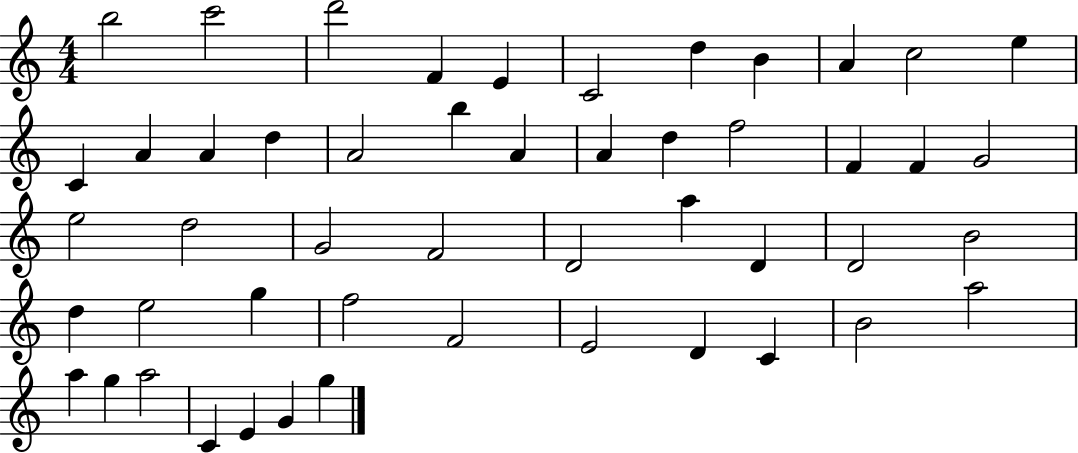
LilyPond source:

{
  \clef treble
  \numericTimeSignature
  \time 4/4
  \key c \major
  b''2 c'''2 | d'''2 f'4 e'4 | c'2 d''4 b'4 | a'4 c''2 e''4 | \break c'4 a'4 a'4 d''4 | a'2 b''4 a'4 | a'4 d''4 f''2 | f'4 f'4 g'2 | \break e''2 d''2 | g'2 f'2 | d'2 a''4 d'4 | d'2 b'2 | \break d''4 e''2 g''4 | f''2 f'2 | e'2 d'4 c'4 | b'2 a''2 | \break a''4 g''4 a''2 | c'4 e'4 g'4 g''4 | \bar "|."
}